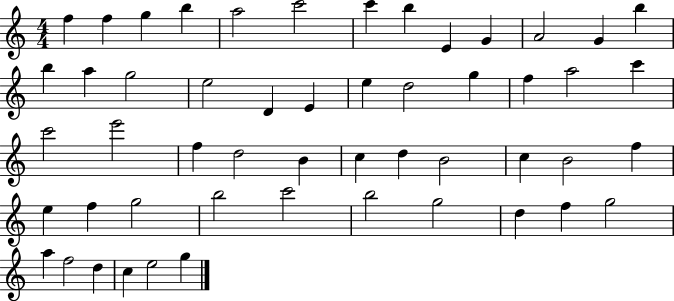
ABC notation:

X:1
T:
M:4/4
L:1/8
K:C
f2 f2 g2 b2 | a4 c'4 | c'2 b2 E2 G2 | A4 G2 b2 |
b2 a2 g4 | e4 D2 E2 | e2 d4 g2 | f2 a4 c'2 |
c'4 e'4 | f2 d4 B2 | c2 d2 B4 | c2 B4 f2 |
e2 f2 g4 | b4 c'4 | b4 g4 | d2 f2 g4 |
a2 f4 d2 | c2 e4 g2 |]